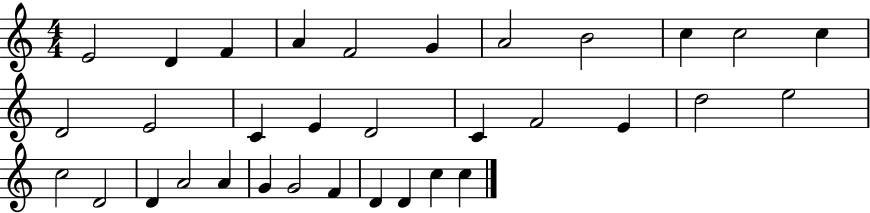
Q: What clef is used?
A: treble